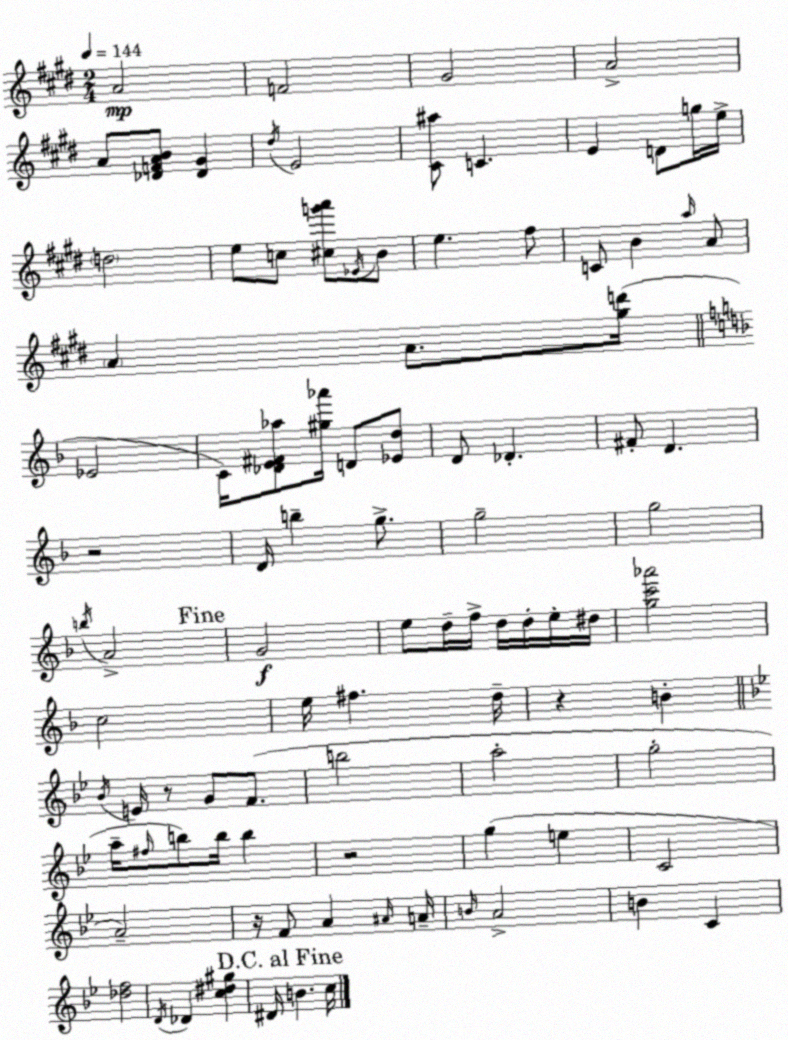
X:1
T:
M:2/4
L:1/8
Q:1/4=144
K:E
!mp!A4 | =F4 | G4 | !accent!A4 |
A [_D=FAB] [_DG]2 | {/d/2} E4 | [C^a] =C3 | E2 =D =g/2 !accent!e/2 |
=d4 | e =c [^c=g'a'] {/_E/2} B | e3 f | =C B2 {a/2} A |
A2 A3/2 ([g=d']/2 ||
K:F
_E4 | C/2) [_DE^F_a] [^g_a']/2 =D [_E=d] | D ._D3 | .^F D3 |
z4 | D/2 !tenuto!=b2 !accent!g3/2 | !tenuto!g4 | g4 |
{/=b/2} !accent!A4 "^Fine"| !f!G4 | e !tenuto!d/2 !accent!f/2 d/2 .d/2 .e/2 ^d/2 | [gc'_a']4 |
c4 | e/2 ^f3 !tenuto!d/2 | z2 .=B2 ||
K:Bb
{/B/2} =E/2 z G (F3/2 | =b4 | .a4 | .g4 |
!tenuto!a/2 {^f/2} =b) =b/2 =b2 | z4 | (g2 =e2 | C4 |
!tenuto!A4) | z/2 F A2 {^A/2} !tenuto!=A/2 | {=B/2} !accent!A4 | =B2 C2 |
[_df]4 | {/D/2} _D2 [c^d^g]2 | ^D/2 =B3 c/2 "^D.C. al Fine"|]